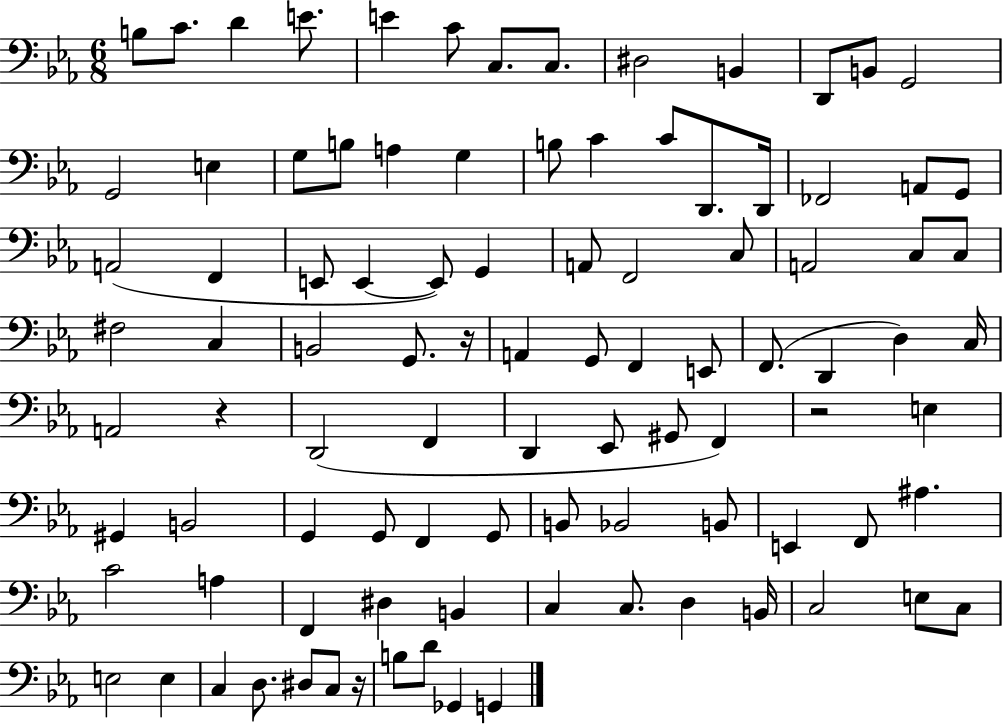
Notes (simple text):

B3/e C4/e. D4/q E4/e. E4/q C4/e C3/e. C3/e. D#3/h B2/q D2/e B2/e G2/h G2/h E3/q G3/e B3/e A3/q G3/q B3/e C4/q C4/e D2/e. D2/s Fb2/h A2/e G2/e A2/h F2/q E2/e E2/q E2/e G2/q A2/e F2/h C3/e A2/h C3/e C3/e F#3/h C3/q B2/h G2/e. R/s A2/q G2/e F2/q E2/e F2/e. D2/q D3/q C3/s A2/h R/q D2/h F2/q D2/q Eb2/e G#2/e F2/q R/h E3/q G#2/q B2/h G2/q G2/e F2/q G2/e B2/e Bb2/h B2/e E2/q F2/e A#3/q. C4/h A3/q F2/q D#3/q B2/q C3/q C3/e. D3/q B2/s C3/h E3/e C3/e E3/h E3/q C3/q D3/e. D#3/e C3/e R/s B3/e D4/e Gb2/q G2/q